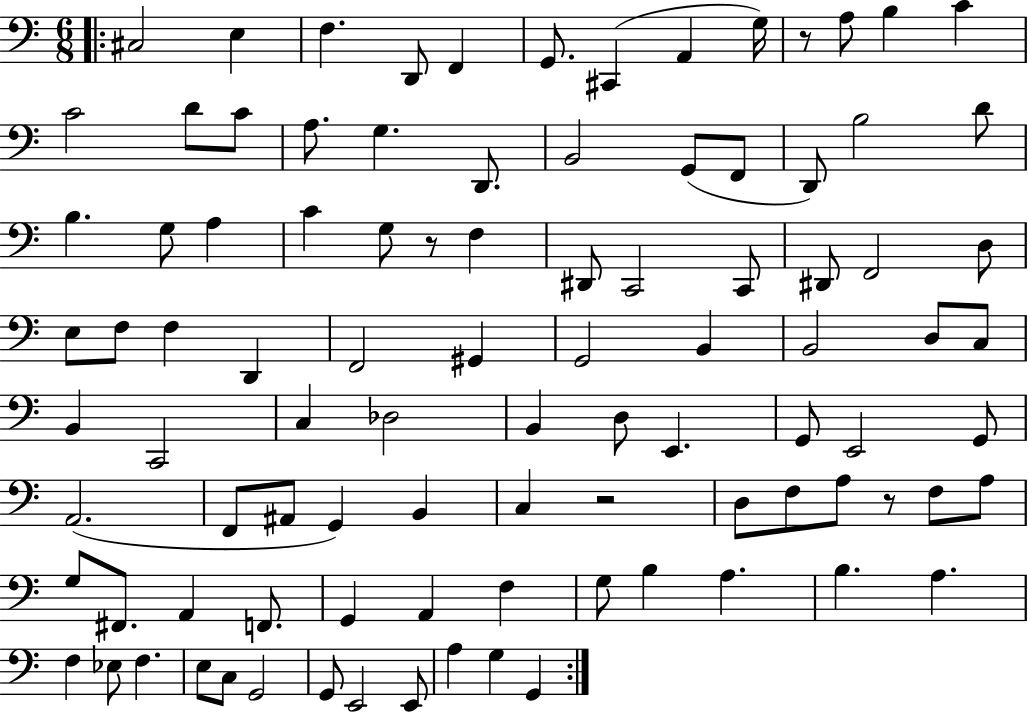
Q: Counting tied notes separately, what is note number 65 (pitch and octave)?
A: F3